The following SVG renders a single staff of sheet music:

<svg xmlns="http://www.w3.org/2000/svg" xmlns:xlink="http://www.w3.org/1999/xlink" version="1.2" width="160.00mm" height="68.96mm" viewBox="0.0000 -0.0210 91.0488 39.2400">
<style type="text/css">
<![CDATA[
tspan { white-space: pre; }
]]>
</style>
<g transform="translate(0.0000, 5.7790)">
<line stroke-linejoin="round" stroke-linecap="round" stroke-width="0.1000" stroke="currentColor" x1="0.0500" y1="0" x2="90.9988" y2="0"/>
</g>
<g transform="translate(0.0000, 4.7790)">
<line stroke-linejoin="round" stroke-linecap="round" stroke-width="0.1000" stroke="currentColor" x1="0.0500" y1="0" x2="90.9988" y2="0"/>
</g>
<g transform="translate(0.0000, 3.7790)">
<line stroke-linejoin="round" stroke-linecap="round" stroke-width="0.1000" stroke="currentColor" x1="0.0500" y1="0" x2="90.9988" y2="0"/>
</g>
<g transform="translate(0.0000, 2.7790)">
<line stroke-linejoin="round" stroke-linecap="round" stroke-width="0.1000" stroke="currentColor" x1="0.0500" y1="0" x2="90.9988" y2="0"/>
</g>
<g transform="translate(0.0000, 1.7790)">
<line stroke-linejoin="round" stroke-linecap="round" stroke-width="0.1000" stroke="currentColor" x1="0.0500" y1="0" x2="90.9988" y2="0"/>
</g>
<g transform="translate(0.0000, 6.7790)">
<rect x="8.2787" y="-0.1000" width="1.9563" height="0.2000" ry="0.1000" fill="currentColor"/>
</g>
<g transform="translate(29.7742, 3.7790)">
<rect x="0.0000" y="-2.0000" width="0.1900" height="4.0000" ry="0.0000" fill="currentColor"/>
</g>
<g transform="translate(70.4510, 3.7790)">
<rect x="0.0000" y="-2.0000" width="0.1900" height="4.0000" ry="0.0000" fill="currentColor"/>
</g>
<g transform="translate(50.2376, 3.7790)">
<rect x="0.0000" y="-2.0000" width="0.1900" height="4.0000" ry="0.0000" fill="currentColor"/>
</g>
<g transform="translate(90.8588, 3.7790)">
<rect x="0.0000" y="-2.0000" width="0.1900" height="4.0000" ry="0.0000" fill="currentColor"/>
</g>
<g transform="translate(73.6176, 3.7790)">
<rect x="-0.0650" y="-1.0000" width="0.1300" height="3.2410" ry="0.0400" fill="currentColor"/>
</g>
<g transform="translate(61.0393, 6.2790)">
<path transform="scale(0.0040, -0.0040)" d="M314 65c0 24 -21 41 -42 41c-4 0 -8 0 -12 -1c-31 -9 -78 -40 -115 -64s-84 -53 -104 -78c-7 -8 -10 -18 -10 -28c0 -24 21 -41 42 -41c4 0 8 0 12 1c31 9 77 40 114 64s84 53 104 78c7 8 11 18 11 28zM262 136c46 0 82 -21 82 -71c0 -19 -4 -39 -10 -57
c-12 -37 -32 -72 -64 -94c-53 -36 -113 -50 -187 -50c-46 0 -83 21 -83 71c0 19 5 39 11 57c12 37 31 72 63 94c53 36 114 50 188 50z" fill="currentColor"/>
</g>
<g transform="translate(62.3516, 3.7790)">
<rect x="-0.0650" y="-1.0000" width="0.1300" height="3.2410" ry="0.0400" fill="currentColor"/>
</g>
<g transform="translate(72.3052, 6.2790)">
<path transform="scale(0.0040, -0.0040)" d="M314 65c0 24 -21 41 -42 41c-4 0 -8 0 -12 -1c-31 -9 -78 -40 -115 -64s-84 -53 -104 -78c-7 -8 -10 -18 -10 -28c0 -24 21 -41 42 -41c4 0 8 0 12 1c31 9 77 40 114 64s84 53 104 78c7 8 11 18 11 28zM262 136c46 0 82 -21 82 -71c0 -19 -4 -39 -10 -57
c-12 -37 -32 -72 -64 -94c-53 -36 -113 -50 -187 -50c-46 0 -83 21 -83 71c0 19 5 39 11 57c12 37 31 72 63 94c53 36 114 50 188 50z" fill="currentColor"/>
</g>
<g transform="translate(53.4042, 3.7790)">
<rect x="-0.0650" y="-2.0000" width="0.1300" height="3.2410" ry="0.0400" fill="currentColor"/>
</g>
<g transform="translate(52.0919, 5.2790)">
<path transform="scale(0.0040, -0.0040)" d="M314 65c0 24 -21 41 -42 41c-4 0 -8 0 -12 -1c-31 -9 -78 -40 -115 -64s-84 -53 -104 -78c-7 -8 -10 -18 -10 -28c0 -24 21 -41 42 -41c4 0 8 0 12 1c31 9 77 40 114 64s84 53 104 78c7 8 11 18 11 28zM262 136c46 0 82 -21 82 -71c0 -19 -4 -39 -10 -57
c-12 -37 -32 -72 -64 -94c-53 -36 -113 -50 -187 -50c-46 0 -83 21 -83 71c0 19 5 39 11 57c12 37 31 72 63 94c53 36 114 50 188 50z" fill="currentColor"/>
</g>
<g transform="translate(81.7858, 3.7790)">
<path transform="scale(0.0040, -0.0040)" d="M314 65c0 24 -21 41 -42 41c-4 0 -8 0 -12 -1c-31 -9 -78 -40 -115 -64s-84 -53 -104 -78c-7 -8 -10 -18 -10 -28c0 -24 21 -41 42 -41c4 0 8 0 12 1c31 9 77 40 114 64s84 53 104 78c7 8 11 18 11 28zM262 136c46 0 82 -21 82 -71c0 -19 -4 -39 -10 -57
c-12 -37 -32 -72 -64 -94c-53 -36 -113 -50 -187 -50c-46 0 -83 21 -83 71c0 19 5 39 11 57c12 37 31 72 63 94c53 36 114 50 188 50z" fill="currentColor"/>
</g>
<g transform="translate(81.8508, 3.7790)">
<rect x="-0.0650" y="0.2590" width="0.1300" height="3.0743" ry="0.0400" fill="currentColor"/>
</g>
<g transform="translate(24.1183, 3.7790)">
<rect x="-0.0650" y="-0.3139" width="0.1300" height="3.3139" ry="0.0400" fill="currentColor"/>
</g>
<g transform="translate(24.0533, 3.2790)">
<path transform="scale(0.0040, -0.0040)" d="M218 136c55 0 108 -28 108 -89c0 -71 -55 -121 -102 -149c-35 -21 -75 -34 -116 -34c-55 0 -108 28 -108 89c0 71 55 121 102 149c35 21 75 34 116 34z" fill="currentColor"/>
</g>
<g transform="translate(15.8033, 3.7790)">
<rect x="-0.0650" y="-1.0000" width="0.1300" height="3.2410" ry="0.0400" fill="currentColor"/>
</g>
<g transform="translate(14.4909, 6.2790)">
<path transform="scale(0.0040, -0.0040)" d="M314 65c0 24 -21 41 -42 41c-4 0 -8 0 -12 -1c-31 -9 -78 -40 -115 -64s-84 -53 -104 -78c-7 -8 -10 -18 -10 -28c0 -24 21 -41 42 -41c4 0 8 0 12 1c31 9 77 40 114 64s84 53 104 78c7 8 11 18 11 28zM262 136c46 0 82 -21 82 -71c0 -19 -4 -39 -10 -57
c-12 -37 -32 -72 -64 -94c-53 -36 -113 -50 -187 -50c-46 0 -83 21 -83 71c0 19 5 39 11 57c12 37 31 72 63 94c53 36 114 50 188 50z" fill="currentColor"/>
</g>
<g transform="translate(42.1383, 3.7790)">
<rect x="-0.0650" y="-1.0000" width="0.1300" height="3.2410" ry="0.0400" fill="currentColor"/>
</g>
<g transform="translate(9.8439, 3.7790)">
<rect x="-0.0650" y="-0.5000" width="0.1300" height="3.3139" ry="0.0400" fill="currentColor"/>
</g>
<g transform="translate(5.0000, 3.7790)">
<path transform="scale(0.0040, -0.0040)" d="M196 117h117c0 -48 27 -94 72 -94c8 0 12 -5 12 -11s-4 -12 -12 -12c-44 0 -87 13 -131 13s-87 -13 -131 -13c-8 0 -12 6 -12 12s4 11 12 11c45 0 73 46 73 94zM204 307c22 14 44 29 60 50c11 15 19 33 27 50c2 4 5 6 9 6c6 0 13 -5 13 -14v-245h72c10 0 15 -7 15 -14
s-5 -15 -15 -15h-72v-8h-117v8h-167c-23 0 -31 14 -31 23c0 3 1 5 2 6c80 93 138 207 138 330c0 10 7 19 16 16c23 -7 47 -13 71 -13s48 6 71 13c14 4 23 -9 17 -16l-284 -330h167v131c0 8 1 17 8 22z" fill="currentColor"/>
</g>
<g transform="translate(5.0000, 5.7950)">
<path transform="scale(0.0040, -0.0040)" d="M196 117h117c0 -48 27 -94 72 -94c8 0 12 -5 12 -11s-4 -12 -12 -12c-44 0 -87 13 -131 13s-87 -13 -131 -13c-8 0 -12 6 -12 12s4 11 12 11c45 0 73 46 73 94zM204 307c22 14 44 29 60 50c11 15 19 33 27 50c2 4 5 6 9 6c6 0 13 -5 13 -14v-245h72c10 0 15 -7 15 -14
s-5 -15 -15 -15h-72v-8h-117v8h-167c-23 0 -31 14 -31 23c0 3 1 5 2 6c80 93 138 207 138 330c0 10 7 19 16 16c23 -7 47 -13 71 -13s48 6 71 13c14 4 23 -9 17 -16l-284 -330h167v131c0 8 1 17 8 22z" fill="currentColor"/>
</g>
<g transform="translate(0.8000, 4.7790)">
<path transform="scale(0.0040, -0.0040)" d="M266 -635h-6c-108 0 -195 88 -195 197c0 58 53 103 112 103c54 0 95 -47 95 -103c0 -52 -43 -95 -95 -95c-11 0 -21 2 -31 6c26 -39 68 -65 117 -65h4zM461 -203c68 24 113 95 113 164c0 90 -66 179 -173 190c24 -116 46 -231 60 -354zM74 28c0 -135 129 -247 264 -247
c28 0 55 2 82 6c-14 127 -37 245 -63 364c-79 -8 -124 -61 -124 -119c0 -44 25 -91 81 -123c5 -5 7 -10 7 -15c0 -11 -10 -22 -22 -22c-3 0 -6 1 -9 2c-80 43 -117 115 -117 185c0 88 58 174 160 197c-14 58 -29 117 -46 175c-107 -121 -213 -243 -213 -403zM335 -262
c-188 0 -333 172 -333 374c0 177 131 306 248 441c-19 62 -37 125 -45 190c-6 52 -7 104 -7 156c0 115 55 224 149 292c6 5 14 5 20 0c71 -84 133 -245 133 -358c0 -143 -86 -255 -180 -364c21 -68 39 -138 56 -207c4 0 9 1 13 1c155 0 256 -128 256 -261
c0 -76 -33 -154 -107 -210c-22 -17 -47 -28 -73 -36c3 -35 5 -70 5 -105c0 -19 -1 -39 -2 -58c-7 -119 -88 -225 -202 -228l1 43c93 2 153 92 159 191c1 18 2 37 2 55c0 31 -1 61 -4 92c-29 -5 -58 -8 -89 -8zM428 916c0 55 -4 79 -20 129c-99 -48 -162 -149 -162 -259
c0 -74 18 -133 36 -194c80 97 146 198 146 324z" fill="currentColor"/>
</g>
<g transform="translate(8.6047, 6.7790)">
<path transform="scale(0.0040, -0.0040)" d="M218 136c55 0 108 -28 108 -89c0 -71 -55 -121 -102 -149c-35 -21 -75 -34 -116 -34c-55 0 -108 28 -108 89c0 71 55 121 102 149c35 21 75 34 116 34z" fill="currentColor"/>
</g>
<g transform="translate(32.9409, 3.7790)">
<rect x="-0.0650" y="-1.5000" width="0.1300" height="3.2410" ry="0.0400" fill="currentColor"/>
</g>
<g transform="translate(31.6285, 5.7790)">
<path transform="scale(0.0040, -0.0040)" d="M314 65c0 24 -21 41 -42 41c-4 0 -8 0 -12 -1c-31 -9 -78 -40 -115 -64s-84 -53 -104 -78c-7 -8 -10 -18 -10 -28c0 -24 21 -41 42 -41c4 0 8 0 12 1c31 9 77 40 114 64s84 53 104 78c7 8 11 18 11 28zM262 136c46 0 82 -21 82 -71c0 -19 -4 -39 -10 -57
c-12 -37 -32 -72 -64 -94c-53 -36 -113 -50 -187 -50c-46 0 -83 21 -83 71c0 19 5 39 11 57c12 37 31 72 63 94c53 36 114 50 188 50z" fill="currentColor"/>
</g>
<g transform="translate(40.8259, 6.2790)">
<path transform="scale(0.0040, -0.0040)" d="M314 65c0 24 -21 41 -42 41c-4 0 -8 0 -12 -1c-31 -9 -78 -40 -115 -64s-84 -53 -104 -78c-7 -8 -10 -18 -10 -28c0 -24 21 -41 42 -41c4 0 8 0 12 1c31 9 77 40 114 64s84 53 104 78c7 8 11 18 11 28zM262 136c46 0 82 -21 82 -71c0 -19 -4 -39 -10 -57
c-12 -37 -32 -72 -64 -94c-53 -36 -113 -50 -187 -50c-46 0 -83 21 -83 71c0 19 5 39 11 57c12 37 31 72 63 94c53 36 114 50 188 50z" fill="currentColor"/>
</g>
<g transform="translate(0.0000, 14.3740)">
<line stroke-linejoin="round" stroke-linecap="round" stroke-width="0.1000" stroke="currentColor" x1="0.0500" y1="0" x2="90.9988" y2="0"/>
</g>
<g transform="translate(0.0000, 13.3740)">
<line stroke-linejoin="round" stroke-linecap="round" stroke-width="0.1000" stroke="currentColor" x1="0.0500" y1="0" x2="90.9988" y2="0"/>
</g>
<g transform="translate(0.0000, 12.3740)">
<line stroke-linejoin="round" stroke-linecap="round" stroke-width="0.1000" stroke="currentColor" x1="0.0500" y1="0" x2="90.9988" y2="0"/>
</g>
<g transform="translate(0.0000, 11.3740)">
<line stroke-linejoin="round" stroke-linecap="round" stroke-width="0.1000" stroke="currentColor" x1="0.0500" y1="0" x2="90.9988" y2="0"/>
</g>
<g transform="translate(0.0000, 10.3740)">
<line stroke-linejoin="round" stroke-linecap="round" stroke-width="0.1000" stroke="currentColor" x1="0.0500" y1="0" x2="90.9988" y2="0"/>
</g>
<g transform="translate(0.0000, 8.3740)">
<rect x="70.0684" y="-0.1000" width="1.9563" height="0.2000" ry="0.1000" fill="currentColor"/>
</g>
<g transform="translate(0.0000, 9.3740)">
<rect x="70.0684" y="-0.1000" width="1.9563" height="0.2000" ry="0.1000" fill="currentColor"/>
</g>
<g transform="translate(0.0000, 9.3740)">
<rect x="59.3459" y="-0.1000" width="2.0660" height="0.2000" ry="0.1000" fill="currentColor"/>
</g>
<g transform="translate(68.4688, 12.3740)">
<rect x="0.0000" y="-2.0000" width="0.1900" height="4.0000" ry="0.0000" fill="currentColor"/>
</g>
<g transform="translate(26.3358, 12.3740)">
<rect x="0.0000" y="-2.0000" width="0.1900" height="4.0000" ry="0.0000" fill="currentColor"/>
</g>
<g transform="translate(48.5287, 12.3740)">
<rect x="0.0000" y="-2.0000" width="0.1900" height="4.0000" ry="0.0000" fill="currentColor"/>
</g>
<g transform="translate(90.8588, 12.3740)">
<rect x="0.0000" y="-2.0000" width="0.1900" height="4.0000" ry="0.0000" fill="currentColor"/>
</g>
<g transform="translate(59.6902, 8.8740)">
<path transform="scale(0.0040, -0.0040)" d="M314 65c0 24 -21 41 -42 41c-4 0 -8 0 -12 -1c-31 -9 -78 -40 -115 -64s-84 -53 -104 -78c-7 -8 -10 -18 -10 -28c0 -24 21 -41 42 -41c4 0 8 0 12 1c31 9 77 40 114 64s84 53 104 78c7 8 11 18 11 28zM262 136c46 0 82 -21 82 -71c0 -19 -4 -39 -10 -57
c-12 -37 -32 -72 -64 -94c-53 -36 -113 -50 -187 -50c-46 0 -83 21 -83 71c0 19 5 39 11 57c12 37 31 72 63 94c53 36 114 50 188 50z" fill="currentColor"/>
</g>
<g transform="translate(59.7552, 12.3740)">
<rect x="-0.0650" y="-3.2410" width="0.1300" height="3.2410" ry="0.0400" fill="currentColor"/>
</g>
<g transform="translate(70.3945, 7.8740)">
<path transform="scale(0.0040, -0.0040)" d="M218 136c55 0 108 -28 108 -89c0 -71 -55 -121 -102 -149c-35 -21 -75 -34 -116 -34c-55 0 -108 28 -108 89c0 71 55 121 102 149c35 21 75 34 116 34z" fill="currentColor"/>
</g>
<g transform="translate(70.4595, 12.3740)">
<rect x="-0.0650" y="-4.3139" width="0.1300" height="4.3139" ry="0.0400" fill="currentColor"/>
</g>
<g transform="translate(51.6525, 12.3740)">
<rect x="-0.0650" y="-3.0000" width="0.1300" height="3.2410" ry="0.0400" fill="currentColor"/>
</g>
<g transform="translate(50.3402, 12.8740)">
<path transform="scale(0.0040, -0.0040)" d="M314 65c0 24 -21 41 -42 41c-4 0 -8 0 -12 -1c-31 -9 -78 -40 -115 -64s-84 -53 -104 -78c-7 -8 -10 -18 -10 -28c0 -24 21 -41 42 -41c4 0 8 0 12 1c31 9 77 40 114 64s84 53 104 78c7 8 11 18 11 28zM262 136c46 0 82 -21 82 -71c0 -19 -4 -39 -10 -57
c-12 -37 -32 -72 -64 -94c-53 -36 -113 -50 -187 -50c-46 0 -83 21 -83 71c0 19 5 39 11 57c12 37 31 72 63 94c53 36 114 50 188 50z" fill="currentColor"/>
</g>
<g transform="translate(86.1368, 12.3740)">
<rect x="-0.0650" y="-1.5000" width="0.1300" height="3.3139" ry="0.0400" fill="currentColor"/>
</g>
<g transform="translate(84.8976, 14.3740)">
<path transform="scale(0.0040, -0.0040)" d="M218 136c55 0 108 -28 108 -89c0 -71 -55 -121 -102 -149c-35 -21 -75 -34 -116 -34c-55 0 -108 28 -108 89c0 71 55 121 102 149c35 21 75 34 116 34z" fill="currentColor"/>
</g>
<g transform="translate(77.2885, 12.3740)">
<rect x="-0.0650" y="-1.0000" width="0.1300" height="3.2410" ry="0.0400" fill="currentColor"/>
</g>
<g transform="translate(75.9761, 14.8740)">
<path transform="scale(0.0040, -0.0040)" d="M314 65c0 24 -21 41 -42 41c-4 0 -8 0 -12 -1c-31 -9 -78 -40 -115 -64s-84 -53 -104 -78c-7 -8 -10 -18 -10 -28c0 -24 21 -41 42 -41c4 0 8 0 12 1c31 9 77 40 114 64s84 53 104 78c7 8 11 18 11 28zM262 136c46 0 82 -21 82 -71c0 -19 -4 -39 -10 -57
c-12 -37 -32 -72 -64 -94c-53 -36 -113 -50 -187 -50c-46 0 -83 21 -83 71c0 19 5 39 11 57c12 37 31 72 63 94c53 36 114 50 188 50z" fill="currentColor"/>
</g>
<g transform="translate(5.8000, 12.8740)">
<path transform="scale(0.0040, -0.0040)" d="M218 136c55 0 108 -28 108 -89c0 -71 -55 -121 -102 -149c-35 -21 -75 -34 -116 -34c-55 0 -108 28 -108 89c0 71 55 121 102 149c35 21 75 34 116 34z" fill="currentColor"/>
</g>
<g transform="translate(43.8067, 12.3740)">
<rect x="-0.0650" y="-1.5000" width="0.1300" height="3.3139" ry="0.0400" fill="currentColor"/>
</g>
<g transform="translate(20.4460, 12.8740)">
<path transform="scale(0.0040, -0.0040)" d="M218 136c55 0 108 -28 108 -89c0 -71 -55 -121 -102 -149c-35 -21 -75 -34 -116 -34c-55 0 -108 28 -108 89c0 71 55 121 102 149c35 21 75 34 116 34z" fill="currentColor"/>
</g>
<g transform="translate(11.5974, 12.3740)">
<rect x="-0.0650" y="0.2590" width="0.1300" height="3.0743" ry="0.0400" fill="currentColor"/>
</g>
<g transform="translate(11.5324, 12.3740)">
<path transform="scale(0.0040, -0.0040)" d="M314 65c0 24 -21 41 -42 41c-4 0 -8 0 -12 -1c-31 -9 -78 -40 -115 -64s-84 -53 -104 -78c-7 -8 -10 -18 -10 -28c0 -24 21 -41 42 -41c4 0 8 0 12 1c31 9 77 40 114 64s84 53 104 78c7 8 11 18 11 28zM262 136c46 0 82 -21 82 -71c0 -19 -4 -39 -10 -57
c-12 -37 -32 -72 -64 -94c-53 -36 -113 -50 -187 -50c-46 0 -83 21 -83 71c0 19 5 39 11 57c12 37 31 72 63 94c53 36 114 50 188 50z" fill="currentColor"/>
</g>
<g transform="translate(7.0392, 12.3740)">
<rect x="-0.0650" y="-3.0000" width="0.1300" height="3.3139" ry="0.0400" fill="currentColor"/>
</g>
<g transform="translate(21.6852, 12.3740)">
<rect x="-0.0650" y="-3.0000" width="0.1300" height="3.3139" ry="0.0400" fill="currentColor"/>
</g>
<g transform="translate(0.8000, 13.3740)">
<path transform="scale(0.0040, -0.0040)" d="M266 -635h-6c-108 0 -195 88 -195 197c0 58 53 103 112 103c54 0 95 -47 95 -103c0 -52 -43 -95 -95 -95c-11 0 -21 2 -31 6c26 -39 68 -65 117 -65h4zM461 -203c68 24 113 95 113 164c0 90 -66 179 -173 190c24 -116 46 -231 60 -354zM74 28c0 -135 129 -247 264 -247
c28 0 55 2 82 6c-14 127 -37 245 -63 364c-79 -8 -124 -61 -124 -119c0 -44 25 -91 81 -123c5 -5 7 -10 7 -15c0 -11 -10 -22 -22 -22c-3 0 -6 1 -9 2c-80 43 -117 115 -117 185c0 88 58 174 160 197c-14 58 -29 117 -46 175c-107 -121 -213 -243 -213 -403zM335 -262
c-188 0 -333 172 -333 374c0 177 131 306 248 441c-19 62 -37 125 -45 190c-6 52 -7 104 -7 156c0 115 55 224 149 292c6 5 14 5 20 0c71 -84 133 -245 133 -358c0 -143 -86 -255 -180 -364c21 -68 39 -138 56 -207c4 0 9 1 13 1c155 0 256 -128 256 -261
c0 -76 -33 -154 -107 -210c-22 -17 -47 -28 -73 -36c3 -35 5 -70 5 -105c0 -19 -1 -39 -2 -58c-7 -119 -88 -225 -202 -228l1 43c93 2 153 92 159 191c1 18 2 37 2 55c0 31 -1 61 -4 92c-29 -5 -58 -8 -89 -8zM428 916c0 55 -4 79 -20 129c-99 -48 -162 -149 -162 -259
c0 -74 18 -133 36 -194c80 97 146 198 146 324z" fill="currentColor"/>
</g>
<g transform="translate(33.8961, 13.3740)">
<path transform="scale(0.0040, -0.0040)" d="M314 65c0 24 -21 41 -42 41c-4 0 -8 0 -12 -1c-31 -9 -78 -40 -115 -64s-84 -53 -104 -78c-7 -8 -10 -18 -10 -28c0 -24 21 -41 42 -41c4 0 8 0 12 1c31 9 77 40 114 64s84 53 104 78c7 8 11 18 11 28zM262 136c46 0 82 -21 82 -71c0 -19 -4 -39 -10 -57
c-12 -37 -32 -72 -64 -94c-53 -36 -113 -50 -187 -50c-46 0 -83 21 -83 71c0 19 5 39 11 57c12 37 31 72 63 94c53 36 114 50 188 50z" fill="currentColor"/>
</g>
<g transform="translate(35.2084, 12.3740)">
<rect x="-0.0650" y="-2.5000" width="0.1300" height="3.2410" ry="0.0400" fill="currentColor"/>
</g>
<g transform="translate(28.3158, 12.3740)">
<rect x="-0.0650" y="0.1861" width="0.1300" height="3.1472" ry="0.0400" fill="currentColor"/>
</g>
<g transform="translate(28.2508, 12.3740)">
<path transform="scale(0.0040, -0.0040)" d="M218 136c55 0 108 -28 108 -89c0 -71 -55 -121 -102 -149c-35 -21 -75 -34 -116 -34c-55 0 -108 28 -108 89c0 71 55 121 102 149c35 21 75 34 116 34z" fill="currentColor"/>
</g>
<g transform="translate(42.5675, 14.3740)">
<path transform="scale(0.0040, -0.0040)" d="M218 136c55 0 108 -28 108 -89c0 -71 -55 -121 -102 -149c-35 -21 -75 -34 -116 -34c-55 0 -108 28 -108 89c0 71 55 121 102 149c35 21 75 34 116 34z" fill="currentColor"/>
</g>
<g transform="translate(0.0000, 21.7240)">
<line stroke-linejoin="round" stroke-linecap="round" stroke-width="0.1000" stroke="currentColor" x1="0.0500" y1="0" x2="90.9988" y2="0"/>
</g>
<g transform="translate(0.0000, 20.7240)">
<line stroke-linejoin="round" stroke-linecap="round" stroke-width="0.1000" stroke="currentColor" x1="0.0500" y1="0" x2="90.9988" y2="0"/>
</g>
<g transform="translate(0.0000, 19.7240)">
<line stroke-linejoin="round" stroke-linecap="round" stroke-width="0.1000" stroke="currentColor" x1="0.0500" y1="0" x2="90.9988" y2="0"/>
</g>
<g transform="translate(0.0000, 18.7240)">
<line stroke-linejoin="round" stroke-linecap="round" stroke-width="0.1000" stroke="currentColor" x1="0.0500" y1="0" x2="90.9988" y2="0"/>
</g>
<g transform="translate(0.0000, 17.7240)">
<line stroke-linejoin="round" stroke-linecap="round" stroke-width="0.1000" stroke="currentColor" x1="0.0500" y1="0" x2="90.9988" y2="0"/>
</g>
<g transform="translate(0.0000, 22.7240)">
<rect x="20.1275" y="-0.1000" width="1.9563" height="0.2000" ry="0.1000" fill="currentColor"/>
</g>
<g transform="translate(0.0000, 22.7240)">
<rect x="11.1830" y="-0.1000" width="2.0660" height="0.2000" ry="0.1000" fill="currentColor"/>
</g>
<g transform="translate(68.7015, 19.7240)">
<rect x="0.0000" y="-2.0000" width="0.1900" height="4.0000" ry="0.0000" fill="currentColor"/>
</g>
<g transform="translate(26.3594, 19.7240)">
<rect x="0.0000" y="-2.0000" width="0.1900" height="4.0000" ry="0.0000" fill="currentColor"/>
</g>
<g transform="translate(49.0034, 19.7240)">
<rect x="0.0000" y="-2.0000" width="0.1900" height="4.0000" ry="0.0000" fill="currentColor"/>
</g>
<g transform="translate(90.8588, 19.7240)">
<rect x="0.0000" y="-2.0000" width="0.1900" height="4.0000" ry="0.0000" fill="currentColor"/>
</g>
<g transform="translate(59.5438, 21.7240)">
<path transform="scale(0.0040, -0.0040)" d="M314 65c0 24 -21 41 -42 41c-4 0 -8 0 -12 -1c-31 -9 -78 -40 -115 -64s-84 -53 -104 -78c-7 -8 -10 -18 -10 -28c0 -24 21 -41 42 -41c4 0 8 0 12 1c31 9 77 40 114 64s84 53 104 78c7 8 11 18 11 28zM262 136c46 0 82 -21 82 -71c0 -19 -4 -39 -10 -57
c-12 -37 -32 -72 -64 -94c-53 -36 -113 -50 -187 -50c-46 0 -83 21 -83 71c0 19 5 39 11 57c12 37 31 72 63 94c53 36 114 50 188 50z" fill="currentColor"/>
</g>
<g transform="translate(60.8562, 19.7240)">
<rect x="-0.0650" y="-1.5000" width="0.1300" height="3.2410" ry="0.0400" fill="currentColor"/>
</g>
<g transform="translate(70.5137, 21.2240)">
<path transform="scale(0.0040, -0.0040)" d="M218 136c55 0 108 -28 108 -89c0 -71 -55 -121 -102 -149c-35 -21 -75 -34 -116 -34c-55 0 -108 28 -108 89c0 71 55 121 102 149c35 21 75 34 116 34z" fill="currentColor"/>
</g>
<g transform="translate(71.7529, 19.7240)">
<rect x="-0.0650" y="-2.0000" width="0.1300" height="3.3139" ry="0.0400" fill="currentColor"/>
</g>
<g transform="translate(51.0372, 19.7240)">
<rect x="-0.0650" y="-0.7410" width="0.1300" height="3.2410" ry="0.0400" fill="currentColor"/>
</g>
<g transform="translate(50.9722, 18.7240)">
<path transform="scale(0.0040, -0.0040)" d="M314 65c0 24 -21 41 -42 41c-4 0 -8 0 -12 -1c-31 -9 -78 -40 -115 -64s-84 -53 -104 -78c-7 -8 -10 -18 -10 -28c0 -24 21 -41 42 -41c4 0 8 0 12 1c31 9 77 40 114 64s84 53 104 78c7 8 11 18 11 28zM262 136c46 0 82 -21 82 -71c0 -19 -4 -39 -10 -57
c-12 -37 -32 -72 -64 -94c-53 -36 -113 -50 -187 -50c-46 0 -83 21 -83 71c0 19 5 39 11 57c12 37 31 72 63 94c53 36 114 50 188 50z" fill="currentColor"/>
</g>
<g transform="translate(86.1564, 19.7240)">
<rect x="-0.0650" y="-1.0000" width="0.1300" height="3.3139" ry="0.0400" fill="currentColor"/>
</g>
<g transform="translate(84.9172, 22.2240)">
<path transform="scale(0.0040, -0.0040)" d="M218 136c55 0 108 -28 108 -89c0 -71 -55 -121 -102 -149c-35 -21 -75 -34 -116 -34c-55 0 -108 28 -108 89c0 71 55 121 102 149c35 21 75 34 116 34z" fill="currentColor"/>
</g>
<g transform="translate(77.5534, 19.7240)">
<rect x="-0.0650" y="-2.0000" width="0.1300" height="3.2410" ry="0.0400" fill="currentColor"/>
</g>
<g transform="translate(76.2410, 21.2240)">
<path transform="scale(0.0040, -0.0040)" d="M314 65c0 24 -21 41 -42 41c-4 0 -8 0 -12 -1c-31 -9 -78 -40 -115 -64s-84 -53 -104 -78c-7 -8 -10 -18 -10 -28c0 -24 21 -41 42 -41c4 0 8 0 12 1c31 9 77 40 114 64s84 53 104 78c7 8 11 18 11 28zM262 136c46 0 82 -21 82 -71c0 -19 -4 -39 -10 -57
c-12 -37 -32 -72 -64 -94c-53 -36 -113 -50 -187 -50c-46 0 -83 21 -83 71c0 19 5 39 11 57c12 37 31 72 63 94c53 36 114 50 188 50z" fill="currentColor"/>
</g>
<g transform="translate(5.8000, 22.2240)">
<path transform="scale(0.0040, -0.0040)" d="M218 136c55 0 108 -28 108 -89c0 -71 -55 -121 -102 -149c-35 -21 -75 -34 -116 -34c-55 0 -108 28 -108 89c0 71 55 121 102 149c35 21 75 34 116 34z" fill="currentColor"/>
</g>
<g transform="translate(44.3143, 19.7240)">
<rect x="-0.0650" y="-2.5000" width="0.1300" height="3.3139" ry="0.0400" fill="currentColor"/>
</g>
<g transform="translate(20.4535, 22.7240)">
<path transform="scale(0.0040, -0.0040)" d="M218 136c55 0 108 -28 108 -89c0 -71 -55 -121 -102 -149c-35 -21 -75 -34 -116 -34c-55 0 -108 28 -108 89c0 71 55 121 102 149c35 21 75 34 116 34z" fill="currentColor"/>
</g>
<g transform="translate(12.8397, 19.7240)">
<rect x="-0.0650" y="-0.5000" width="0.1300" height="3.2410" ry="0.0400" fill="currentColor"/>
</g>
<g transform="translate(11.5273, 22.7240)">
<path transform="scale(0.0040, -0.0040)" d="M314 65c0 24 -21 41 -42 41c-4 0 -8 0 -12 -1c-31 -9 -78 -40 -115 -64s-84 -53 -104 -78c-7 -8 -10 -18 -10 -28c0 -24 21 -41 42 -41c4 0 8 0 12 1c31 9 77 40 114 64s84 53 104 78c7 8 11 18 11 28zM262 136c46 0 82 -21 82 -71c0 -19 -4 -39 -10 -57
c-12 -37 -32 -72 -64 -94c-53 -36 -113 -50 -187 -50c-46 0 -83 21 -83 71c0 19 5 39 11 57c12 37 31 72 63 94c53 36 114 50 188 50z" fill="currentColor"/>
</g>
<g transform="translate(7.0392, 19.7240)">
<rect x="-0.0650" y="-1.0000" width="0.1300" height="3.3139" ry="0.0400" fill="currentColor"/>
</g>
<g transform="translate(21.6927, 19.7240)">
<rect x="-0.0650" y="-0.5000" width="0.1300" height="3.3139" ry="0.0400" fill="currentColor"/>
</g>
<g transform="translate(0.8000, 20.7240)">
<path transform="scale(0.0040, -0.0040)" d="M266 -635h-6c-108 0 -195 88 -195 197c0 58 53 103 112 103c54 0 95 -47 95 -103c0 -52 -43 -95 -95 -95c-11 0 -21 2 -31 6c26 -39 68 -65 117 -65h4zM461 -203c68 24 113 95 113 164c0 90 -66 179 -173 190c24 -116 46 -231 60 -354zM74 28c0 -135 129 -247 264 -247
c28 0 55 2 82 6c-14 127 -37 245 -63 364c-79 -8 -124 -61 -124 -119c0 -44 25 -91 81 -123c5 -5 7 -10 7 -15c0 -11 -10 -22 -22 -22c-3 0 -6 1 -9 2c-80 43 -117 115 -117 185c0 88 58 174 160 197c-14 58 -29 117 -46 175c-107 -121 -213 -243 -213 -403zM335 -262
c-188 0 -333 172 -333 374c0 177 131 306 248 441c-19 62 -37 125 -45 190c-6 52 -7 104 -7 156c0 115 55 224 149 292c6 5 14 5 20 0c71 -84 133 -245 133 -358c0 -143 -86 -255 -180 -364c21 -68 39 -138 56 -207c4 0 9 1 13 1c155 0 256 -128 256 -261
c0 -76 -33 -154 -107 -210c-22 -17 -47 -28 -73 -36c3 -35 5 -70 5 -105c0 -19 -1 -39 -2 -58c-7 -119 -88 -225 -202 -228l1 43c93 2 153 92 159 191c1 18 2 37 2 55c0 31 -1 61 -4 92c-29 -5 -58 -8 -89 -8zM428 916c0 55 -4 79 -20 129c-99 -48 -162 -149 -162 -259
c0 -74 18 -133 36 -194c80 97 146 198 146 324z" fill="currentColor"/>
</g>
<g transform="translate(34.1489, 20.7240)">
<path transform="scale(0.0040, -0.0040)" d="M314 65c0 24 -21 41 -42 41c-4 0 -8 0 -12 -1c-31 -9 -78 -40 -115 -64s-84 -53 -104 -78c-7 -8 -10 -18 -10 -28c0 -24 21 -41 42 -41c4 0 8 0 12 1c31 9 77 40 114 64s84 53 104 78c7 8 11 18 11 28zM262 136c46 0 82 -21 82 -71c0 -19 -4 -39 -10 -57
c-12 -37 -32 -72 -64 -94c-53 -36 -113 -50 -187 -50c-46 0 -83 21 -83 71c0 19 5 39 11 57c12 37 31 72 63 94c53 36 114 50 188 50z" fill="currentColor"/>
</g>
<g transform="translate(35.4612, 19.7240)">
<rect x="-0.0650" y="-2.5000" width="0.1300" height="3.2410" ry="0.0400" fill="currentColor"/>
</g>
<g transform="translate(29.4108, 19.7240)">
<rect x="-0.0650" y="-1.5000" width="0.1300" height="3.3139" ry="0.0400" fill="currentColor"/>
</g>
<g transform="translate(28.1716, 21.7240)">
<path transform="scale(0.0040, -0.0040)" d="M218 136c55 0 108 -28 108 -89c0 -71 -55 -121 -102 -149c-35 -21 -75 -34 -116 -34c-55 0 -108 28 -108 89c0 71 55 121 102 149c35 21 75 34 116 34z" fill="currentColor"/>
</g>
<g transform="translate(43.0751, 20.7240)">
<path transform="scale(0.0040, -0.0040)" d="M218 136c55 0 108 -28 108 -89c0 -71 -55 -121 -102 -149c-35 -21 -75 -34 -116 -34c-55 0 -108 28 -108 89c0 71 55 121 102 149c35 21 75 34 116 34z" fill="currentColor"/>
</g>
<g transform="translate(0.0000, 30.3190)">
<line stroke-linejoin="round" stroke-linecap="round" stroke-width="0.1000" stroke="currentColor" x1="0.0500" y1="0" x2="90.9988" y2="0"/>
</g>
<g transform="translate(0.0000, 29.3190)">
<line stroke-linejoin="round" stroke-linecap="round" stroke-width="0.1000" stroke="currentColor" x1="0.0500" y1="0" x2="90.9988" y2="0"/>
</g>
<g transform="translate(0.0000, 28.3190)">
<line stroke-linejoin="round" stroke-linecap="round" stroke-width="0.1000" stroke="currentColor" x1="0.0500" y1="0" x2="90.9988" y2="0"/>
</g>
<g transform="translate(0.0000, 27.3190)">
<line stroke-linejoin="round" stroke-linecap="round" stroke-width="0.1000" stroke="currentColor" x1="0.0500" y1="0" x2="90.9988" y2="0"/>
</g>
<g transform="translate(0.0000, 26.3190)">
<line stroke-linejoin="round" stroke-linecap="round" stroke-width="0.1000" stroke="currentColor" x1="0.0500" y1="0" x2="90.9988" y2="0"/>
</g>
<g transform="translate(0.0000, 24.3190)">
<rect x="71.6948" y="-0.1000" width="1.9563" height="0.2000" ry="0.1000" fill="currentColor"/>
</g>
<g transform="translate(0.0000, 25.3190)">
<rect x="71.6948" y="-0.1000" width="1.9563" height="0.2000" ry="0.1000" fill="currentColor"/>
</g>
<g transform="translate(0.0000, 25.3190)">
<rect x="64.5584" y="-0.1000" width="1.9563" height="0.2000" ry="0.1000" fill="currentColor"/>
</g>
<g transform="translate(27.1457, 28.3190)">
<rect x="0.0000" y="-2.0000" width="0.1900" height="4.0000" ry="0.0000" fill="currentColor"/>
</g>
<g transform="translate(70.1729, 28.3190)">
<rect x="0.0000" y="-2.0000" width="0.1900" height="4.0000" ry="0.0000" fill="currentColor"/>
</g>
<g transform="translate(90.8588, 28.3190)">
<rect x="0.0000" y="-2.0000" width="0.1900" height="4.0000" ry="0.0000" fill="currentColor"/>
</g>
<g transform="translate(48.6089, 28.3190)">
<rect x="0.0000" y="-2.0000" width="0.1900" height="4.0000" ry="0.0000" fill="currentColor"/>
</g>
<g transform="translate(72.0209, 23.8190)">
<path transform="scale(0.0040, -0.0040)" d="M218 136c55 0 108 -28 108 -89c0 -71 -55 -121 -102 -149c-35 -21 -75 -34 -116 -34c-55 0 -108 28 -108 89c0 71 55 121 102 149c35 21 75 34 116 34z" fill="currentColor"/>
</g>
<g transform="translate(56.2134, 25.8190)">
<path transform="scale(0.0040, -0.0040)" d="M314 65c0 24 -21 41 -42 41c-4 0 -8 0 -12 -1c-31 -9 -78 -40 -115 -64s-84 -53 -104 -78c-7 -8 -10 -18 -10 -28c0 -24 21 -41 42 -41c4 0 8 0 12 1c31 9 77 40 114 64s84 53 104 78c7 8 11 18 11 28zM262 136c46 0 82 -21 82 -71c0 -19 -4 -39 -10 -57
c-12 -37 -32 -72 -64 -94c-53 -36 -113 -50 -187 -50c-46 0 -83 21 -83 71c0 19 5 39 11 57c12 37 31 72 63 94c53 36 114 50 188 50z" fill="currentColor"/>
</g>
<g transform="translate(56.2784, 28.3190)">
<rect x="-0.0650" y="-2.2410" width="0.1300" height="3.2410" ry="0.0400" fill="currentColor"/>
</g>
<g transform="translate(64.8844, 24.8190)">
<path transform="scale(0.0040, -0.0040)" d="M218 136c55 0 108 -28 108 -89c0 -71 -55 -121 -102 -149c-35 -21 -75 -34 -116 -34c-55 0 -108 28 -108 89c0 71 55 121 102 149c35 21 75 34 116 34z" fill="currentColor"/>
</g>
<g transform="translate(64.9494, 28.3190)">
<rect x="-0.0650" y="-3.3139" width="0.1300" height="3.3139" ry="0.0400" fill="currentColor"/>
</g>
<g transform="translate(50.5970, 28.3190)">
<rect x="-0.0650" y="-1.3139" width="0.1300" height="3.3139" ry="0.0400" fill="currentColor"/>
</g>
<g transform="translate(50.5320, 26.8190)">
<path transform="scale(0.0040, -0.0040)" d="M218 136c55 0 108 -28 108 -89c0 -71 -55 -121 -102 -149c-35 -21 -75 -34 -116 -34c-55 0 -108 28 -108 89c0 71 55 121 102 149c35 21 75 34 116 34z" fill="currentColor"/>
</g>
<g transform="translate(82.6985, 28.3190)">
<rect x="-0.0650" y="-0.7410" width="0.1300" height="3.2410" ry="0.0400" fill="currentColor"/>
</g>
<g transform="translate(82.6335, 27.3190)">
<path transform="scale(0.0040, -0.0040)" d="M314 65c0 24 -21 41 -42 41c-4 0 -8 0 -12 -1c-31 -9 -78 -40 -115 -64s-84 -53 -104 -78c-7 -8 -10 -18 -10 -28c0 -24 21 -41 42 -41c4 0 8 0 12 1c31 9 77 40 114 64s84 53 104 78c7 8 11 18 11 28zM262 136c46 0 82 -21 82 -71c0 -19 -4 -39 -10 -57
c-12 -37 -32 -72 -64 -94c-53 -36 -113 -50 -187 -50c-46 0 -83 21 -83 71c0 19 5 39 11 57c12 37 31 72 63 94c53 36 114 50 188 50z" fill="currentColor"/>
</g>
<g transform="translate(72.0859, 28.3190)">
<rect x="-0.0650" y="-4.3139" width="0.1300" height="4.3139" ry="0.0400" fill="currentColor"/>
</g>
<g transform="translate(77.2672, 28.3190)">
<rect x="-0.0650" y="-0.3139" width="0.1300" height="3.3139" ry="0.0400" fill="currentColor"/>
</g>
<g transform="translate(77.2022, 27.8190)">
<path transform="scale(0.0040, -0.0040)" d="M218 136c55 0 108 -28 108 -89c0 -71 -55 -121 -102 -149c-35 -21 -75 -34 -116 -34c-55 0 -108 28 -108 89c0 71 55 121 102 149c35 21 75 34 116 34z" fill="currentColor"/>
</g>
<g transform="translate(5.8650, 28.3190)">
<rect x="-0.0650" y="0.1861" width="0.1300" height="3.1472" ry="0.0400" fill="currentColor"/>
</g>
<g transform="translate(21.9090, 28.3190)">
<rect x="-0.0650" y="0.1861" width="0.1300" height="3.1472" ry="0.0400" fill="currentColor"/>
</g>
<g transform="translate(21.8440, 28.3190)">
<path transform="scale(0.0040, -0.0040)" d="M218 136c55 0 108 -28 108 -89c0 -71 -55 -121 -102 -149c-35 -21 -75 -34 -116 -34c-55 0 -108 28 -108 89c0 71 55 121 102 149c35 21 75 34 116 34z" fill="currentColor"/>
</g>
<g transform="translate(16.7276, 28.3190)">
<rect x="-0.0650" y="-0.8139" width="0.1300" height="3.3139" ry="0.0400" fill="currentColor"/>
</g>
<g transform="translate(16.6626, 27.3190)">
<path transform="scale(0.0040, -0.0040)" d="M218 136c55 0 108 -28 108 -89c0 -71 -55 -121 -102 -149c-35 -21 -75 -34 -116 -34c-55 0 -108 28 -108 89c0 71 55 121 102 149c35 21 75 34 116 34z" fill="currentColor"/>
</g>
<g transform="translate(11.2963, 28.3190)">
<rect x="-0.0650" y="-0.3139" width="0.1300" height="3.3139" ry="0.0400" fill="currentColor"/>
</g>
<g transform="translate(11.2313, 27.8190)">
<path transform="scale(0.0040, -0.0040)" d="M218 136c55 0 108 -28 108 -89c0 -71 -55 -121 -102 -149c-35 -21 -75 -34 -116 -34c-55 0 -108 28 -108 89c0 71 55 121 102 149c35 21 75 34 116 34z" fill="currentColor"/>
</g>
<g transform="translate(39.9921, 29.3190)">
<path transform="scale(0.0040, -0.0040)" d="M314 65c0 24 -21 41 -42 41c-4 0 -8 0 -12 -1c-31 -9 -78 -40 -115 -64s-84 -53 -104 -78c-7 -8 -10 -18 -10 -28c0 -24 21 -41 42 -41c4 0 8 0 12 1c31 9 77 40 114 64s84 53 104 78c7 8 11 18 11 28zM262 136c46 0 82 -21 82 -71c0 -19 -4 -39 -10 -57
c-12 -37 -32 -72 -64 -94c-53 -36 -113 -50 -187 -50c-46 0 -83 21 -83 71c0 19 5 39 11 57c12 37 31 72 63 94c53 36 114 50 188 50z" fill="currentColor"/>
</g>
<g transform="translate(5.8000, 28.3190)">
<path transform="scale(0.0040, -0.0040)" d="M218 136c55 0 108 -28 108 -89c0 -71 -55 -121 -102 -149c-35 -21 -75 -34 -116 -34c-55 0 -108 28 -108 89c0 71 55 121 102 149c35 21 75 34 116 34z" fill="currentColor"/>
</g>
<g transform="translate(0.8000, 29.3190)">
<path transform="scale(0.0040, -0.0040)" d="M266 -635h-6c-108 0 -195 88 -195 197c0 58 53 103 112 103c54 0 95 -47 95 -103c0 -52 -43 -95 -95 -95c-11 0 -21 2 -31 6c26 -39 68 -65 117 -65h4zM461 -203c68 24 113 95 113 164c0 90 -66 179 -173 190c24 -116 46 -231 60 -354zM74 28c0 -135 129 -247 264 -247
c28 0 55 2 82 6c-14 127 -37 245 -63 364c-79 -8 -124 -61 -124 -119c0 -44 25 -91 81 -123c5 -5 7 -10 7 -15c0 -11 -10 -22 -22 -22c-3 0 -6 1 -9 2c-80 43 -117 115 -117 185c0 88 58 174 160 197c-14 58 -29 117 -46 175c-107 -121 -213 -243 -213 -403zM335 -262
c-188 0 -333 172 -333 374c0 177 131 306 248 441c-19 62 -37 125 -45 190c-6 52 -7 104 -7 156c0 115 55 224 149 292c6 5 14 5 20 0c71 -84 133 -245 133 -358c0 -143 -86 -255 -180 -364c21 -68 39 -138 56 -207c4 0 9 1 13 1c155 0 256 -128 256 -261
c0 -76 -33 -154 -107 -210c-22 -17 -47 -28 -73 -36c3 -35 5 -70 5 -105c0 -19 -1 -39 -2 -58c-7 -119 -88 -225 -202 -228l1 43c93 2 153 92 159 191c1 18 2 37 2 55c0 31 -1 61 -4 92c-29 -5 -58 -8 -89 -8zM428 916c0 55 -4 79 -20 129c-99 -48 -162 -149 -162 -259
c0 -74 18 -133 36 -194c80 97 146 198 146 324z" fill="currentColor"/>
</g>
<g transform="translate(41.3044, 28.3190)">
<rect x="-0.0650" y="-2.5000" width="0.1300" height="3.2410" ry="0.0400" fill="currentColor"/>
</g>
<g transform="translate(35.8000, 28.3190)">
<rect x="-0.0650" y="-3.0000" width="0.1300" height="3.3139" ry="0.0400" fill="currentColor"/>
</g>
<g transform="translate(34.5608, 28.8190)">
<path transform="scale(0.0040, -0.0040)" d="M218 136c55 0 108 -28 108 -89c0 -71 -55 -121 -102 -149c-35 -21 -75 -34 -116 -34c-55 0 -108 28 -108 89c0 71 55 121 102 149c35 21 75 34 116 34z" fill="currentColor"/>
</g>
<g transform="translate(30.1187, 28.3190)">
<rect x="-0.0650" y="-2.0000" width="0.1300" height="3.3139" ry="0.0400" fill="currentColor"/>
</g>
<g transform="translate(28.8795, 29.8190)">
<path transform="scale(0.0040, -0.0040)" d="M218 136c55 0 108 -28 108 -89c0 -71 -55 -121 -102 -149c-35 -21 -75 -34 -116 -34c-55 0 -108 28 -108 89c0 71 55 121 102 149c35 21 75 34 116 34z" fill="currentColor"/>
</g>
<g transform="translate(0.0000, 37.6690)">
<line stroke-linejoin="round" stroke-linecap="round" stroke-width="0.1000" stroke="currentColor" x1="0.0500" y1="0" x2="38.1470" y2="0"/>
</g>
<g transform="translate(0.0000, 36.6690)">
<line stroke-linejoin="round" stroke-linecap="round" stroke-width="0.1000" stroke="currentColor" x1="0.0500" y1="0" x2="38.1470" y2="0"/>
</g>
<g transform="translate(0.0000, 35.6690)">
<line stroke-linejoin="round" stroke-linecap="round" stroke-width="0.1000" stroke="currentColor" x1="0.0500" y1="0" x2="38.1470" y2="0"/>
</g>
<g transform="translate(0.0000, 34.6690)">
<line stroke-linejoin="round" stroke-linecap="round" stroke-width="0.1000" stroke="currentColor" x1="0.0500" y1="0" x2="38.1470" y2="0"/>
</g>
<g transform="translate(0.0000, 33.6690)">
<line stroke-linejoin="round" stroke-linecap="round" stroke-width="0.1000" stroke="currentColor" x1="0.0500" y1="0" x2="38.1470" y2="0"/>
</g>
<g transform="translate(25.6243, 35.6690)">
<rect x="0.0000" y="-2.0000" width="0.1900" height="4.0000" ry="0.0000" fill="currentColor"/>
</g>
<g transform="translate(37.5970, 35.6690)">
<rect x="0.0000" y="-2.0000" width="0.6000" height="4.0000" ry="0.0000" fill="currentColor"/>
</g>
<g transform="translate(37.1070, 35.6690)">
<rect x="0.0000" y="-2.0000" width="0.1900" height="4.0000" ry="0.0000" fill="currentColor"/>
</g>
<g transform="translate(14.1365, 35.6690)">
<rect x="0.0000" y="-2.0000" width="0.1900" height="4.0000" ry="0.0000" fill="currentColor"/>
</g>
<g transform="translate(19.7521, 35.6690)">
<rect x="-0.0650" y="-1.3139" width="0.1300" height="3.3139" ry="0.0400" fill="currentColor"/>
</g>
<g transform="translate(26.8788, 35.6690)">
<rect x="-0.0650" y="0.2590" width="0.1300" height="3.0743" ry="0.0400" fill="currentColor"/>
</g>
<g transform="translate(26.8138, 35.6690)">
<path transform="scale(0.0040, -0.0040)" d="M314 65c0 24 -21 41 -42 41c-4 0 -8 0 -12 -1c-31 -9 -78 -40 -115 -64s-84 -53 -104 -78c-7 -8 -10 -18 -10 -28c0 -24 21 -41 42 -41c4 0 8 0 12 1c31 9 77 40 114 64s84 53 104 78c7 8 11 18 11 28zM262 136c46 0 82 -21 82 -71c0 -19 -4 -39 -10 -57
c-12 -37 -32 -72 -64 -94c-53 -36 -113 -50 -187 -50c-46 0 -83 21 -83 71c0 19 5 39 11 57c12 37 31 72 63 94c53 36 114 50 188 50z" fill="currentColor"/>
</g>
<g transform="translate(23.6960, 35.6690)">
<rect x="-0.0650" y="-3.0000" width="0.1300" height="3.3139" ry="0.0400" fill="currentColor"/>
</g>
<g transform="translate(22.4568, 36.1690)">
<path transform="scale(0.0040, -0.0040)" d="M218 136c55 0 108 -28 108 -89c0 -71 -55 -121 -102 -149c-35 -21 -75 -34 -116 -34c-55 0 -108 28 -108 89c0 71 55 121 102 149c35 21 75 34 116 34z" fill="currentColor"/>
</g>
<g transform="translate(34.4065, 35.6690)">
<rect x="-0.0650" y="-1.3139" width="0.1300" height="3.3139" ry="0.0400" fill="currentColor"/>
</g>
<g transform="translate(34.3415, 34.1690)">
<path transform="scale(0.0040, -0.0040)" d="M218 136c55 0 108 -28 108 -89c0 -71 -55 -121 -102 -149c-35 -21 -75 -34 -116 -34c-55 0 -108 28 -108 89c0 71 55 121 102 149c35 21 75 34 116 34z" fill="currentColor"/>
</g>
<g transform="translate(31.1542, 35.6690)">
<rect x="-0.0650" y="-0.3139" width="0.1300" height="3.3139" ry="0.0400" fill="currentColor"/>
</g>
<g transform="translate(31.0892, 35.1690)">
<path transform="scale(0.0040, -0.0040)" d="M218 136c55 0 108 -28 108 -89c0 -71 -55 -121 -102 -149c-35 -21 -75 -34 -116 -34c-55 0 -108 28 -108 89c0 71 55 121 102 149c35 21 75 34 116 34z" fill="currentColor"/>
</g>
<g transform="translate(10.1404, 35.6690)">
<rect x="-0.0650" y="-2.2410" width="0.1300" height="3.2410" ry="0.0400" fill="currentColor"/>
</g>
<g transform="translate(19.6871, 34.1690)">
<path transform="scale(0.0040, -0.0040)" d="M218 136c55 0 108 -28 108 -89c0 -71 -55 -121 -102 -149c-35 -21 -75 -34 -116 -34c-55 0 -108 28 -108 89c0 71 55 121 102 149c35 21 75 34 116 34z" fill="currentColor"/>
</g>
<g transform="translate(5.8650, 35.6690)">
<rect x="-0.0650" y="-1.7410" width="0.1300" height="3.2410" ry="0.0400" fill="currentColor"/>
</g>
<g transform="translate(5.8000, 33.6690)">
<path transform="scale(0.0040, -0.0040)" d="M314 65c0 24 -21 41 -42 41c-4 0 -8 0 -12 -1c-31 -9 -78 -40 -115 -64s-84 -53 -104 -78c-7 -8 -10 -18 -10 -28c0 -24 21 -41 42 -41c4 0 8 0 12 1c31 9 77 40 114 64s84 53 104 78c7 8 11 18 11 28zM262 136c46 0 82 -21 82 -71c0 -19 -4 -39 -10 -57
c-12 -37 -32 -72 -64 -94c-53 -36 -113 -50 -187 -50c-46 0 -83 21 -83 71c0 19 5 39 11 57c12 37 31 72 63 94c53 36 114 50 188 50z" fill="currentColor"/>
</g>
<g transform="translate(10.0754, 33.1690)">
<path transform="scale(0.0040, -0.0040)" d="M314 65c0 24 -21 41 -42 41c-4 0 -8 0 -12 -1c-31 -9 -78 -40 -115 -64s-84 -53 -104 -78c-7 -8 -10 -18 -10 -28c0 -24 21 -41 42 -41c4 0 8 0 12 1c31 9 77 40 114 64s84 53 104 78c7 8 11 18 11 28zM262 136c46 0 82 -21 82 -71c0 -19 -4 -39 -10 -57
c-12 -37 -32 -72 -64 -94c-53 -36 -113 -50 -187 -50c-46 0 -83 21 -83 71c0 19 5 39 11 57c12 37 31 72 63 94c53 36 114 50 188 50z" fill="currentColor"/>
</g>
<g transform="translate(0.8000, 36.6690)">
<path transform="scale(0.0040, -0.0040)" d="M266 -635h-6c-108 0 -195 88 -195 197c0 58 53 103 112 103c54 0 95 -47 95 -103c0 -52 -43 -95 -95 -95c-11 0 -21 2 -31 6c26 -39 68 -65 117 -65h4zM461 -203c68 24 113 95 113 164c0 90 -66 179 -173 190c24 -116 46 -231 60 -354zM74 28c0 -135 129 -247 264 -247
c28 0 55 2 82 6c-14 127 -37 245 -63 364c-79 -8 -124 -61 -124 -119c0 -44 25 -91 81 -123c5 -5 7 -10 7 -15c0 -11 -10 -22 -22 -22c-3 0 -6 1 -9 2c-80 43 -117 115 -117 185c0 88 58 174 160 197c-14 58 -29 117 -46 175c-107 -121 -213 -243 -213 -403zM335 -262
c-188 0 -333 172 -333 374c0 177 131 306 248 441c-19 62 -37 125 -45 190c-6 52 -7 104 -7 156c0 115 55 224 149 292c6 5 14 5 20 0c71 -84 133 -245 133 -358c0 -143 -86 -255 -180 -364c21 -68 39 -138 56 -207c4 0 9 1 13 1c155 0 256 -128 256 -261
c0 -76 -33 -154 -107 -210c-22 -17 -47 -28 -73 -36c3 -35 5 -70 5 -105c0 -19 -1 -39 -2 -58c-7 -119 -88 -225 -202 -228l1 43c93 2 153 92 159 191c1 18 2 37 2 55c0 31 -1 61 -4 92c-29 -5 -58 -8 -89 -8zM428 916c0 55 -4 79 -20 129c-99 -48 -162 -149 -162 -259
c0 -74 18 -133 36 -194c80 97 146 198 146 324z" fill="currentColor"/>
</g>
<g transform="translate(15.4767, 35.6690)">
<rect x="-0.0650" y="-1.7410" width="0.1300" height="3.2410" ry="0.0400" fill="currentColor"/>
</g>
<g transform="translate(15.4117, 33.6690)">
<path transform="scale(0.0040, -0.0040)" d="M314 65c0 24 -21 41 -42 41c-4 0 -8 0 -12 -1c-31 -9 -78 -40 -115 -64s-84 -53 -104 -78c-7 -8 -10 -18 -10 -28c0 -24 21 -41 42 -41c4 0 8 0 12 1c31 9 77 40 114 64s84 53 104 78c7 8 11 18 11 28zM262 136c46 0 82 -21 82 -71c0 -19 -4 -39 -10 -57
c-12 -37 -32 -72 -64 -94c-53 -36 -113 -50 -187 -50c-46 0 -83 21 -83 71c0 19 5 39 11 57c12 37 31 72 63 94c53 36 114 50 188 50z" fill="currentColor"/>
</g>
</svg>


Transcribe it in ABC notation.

X:1
T:
M:4/4
L:1/8
K:C
C2 D4 c2 | E4 D4 | F4 D4 | D4 B4 |
A2 B4 A2 | B2 G4 E2 | A4 b4 | d'2 D4 E2 |
D2 C4 C2 | E2 G4 G2 | d4 E4 | F2 F4 D2 |
B2 c2 d2 B2 | F2 A2 G4 | e2 g4 b2 | d'2 c2 d4 |
f4 g4 | f4 e2 A2 | B4 c2 e2 |]